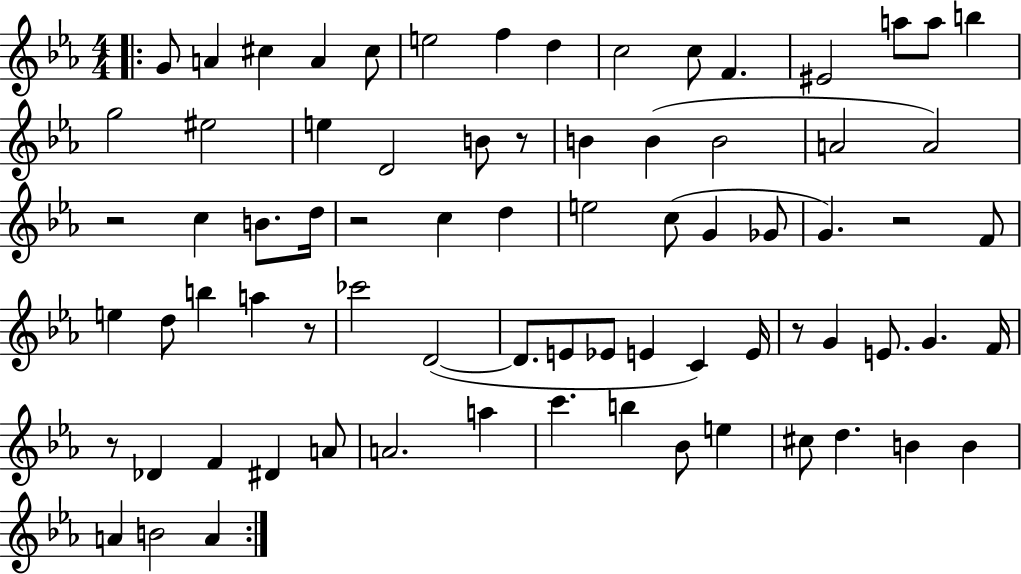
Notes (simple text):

G4/e A4/q C#5/q A4/q C#5/e E5/h F5/q D5/q C5/h C5/e F4/q. E#4/h A5/e A5/e B5/q G5/h E#5/h E5/q D4/h B4/e R/e B4/q B4/q B4/h A4/h A4/h R/h C5/q B4/e. D5/s R/h C5/q D5/q E5/h C5/e G4/q Gb4/e G4/q. R/h F4/e E5/q D5/e B5/q A5/q R/e Cb6/h D4/h D4/e. E4/e Eb4/e E4/q C4/q E4/s R/e G4/q E4/e. G4/q. F4/s R/e Db4/q F4/q D#4/q A4/e A4/h. A5/q C6/q. B5/q Bb4/e E5/q C#5/e D5/q. B4/q B4/q A4/q B4/h A4/q